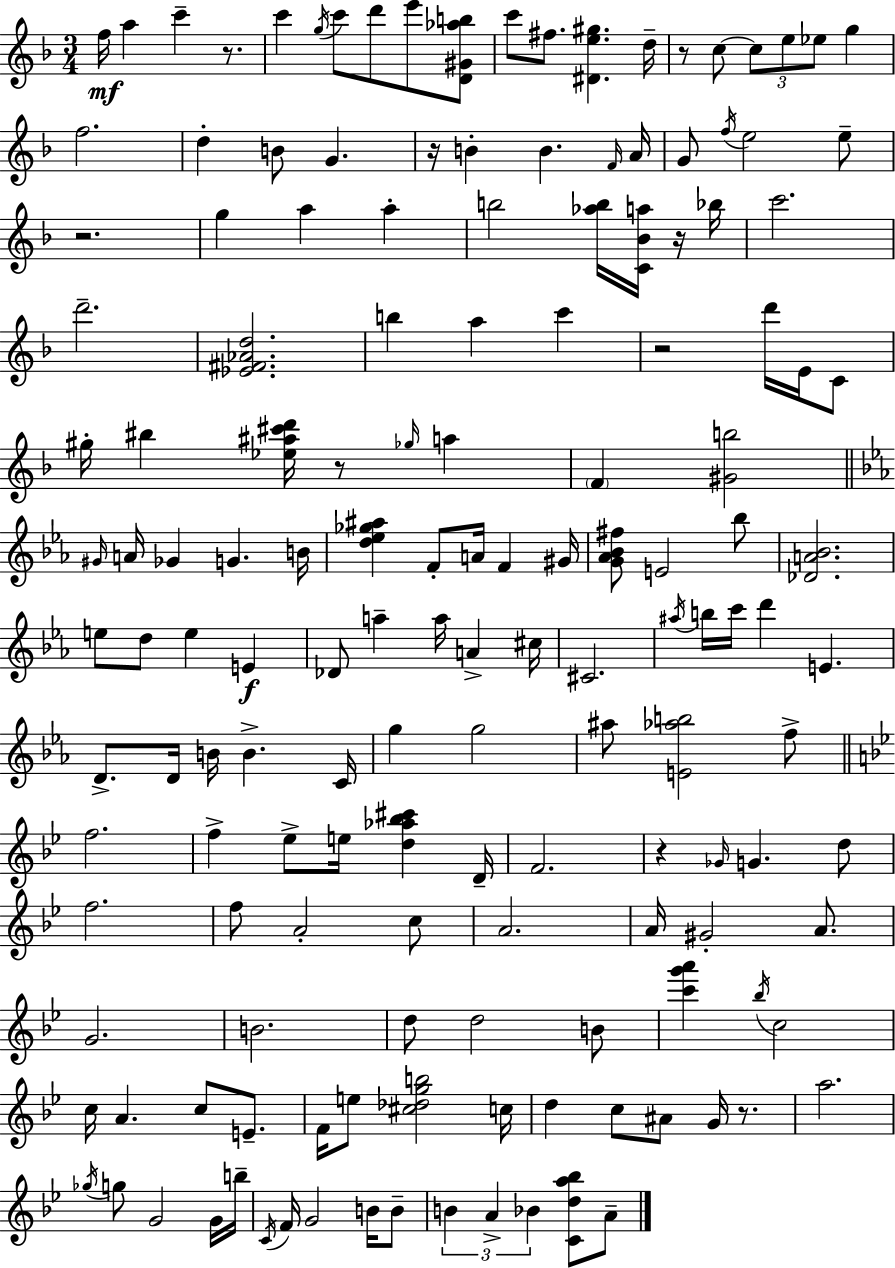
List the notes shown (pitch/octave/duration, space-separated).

F5/s A5/q C6/q R/e. C6/q {G5/s} C6/e D6/e E6/e [D4,G#4,Ab5,B5]/e C6/e F#5/e. [D#4,E5,G#5]/q. D5/s R/e C5/e 3(C5/e E5/e Eb5/e) G5/q F5/h. D5/q B4/e G4/q. R/s B4/q B4/q. {F4/s} A4/s G4/e {F5/s} E5/h E5/e R/h. G5/q A5/q A5/q B5/h [Ab5,B5]/s [C4,Bb4,A5]/s R/s Bb5/s C6/h. D6/h. [Eb4,F#4,Ab4,D5]/h. B5/q A5/q C6/q R/h D6/s E4/s C4/e G#5/s B#5/q [Eb5,A#5,C#6,D6]/s R/e {Gb5/s} A5/q F4/q [G#4,B5]/h {G#4/s} A4/s Gb4/q G4/q. B4/s [D5,Eb5,Gb5,A#5]/q F4/e A4/s F4/q G#4/s [G4,Ab4,Bb4,F#5]/e E4/h Bb5/e [Db4,A4,Bb4]/h. E5/e D5/e E5/q E4/q Db4/e A5/q A5/s A4/q C#5/s C#4/h. {A#5/s} B5/s C6/s D6/q E4/q. D4/e. D4/s B4/s B4/q. C4/s G5/q G5/h A#5/e [E4,Ab5,B5]/h F5/e F5/h. F5/q Eb5/e E5/s [D5,Ab5,Bb5,C#6]/q D4/s F4/h. R/q {Gb4/s} G4/q. D5/e F5/h. F5/e A4/h C5/e A4/h. A4/s G#4/h A4/e. G4/h. B4/h. D5/e D5/h B4/e [C6,G6,A6]/q {Bb5/s} C5/h C5/s A4/q. C5/e E4/e. F4/s E5/e [C#5,Db5,G5,B5]/h C5/s D5/q C5/e A#4/e G4/s R/e. A5/h. {Gb5/s} G5/e G4/h G4/s B5/s {C4/s} F4/s G4/h B4/s B4/e 3(B4/q A4/q Bb4/q) [C4,D5,A5,Bb5]/e A4/e